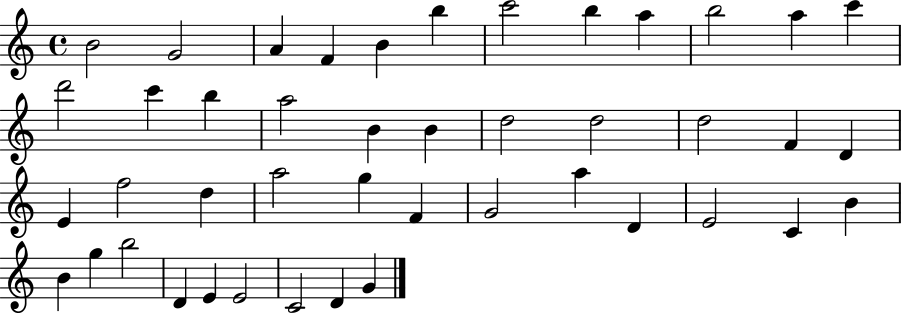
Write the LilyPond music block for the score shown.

{
  \clef treble
  \time 4/4
  \defaultTimeSignature
  \key c \major
  b'2 g'2 | a'4 f'4 b'4 b''4 | c'''2 b''4 a''4 | b''2 a''4 c'''4 | \break d'''2 c'''4 b''4 | a''2 b'4 b'4 | d''2 d''2 | d''2 f'4 d'4 | \break e'4 f''2 d''4 | a''2 g''4 f'4 | g'2 a''4 d'4 | e'2 c'4 b'4 | \break b'4 g''4 b''2 | d'4 e'4 e'2 | c'2 d'4 g'4 | \bar "|."
}